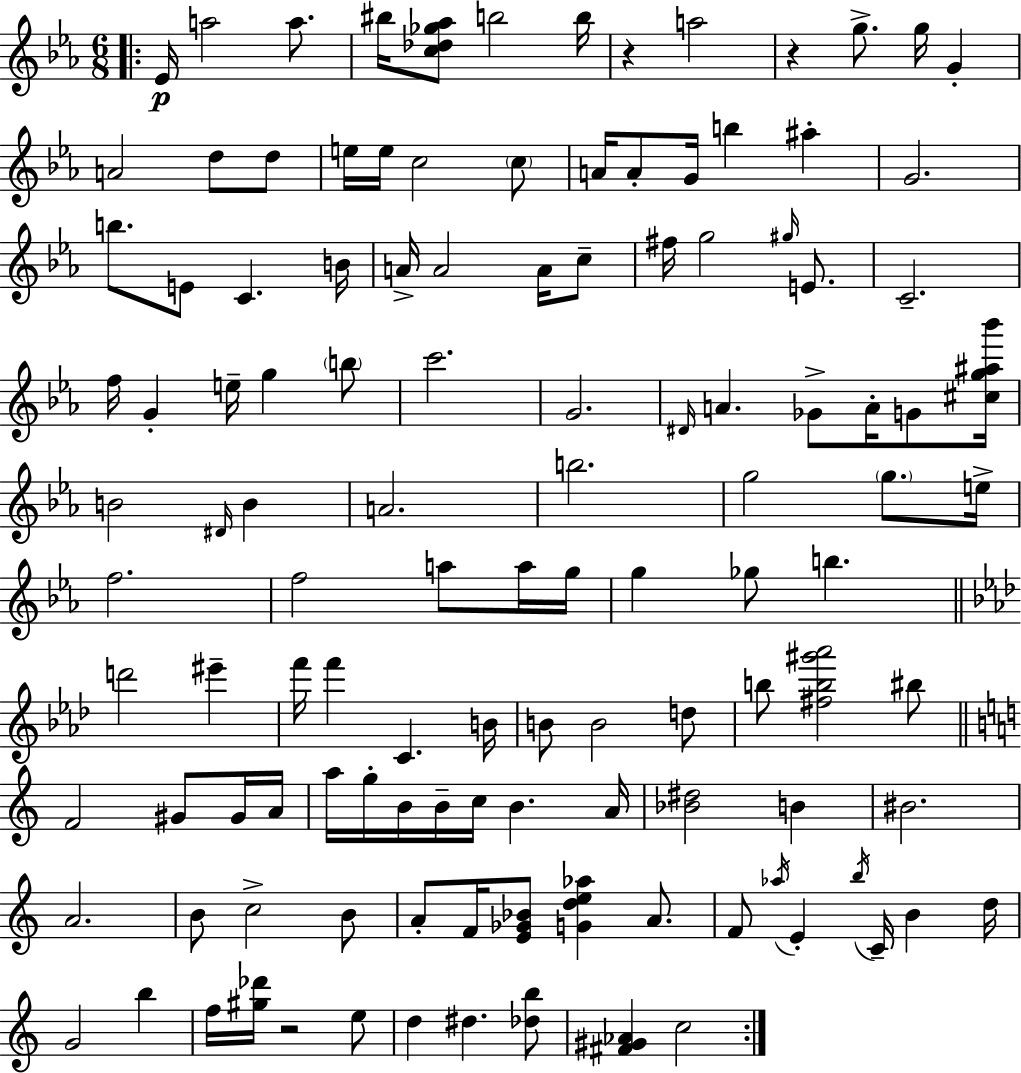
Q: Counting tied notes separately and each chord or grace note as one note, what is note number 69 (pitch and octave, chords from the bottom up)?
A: F6